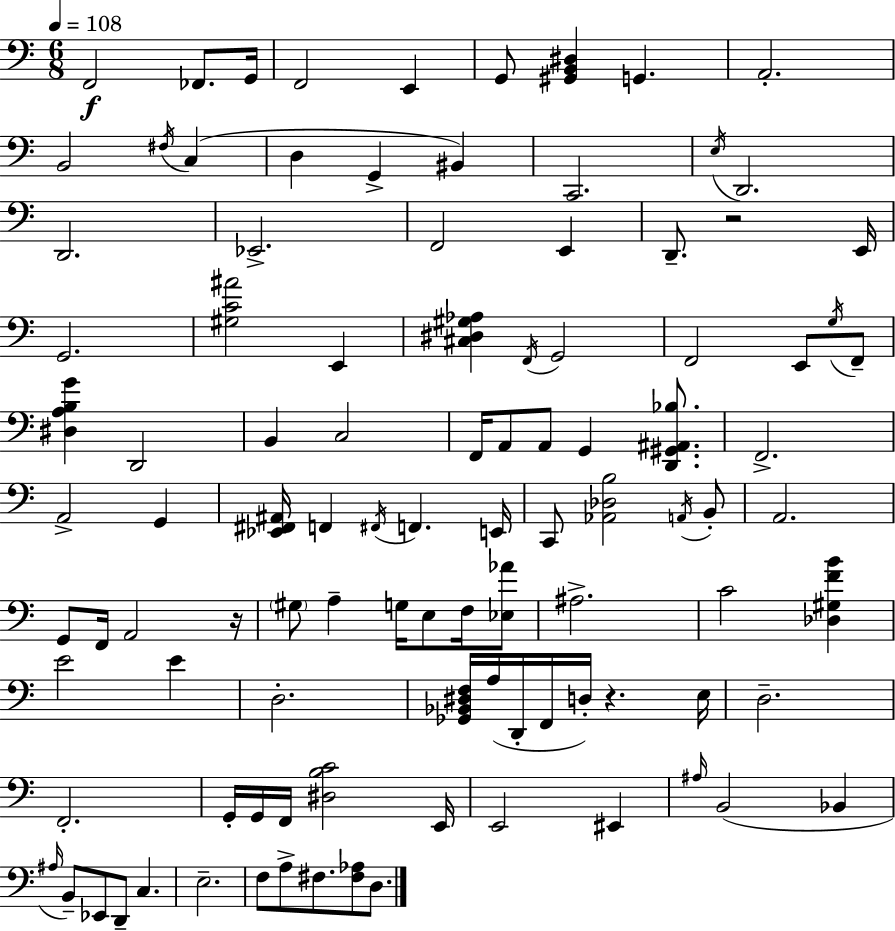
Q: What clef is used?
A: bass